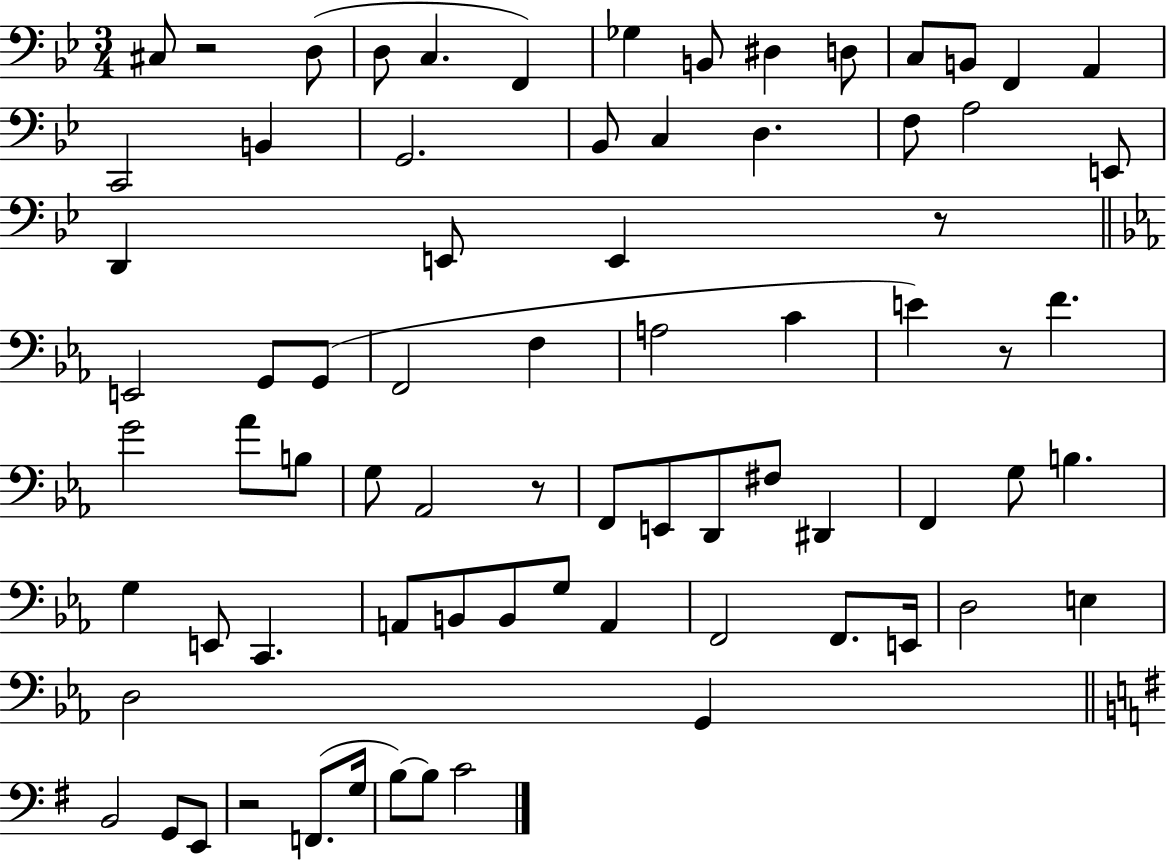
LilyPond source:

{
  \clef bass
  \numericTimeSignature
  \time 3/4
  \key bes \major
  cis8 r2 d8( | d8 c4. f,4) | ges4 b,8 dis4 d8 | c8 b,8 f,4 a,4 | \break c,2 b,4 | g,2. | bes,8 c4 d4. | f8 a2 e,8 | \break d,4 e,8 e,4 r8 | \bar "||" \break \key c \minor e,2 g,8 g,8( | f,2 f4 | a2 c'4 | e'4) r8 f'4. | \break g'2 aes'8 b8 | g8 aes,2 r8 | f,8 e,8 d,8 fis8 dis,4 | f,4 g8 b4. | \break g4 e,8 c,4. | a,8 b,8 b,8 g8 a,4 | f,2 f,8. e,16 | d2 e4 | \break d2 g,4 | \bar "||" \break \key g \major b,2 g,8 e,8 | r2 f,8.( g16 | b8~) b8 c'2 | \bar "|."
}